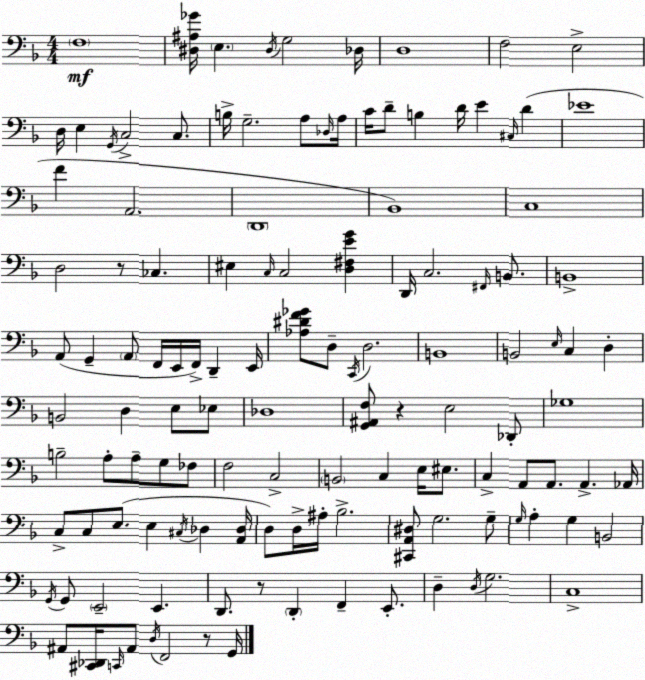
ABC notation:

X:1
T:
M:4/4
L:1/8
K:Dm clef=bass
!mf!F,8 | [^D,^A,_G]/2 E,3 {/^D,/2} =G,4 _D,/2 | D,8 | F,4 !accent!E,4 |
D,/2 E,2 {/G,,/2} !accent!C,4 C,3/2 | !accent!=B,/2 !tenuto!G,6 A, {_D,/2} A,/2 | C/2 !tenuto!D =B,2 D/2 E2 {^C,/2} (D2 | _E8 |
F2 A,,6 | D,,8 | B,,8) | C,8 |
D,4 z _C,3 | ^E,2 {C,/2} C,4 [D,^F,=EG]2 | D,,/2 C,6 {^F,,/2} =B,,3/2 | !accent!=B,,8 |
(A,, !tenuto!G,,2 A,, F,,/2 E,,/2 !accent!F,,/2) !tenuto!D,,2 E,,/2 | [_A,^DF_G] !tenuto!=D, {/C,,/2} =D,6 | =B,,8 | =B,,4 {E,/2} C,2 .D,2 |
=B,,4 D,2 E, _E, | _D,8 | [G,,^A,,F,] z2 E,4 ._D,, | _G,8 |
!tenuto!=B,4 .A, !tenuto!A, G, _F, | F,4 !accent!C,4 | =B,,4 C,2 E,/2 ^E,3/2 | !accent!C,2 A,, A,,3/2 !accent!A,,3 _A,,/2 |
!accent!C, C, (E,3/2 E,2 {/^C,/2} _D,2 [A,,_D,]/2 | D,) !accent!D,/2 .^A,/2 !accent!B,6 | [^C,,A,,^D,] G,6 !tenuto!G, | {G,/2} .A,2 G,2 =B,,4 |
{/G,,/2} G,, !tenuto!E,,4 E,,3 | D,,3/2 z .D,,2 !tenuto!F,,2 .E,,3/2 | !tenuto!D,2 {/D,/2} G,6 | !accent!C,8 |
^A,, [^C,,_D,,]/2 {=C,,/2} ^A,, {/=D,/2} F,,4 z G,,/2 |]